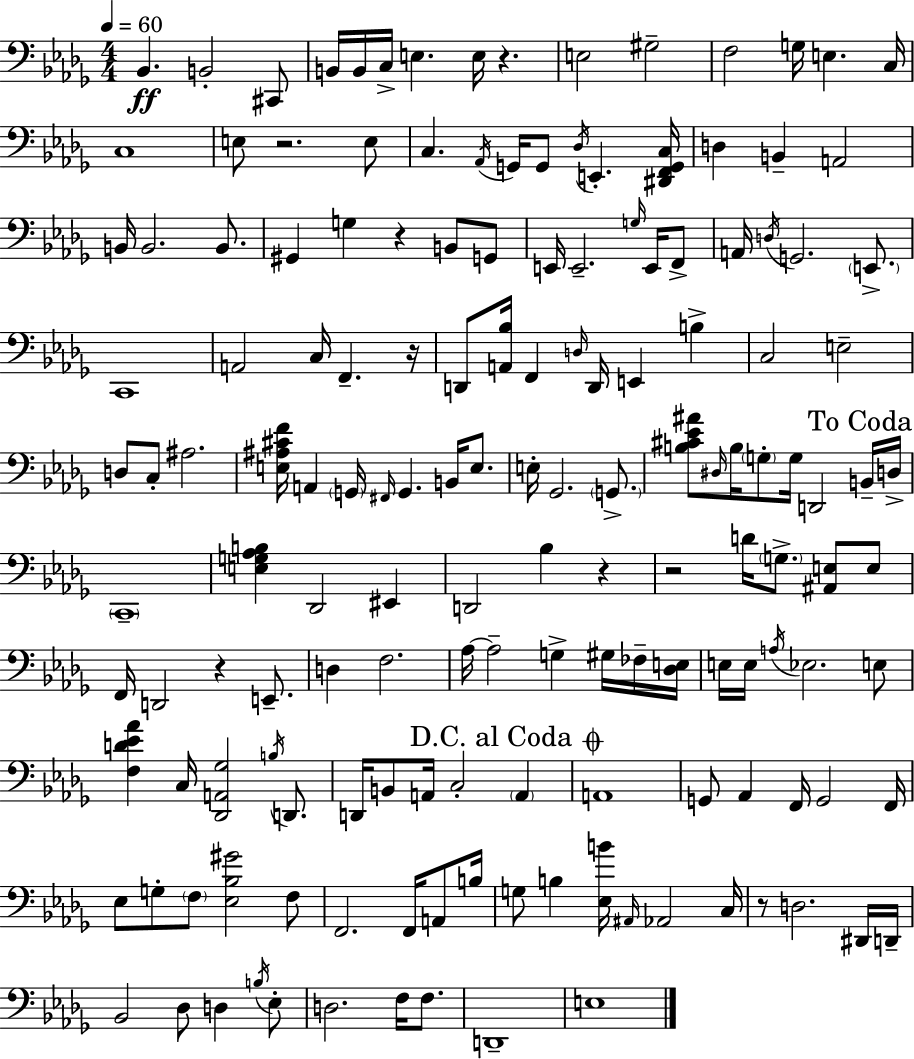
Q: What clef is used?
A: bass